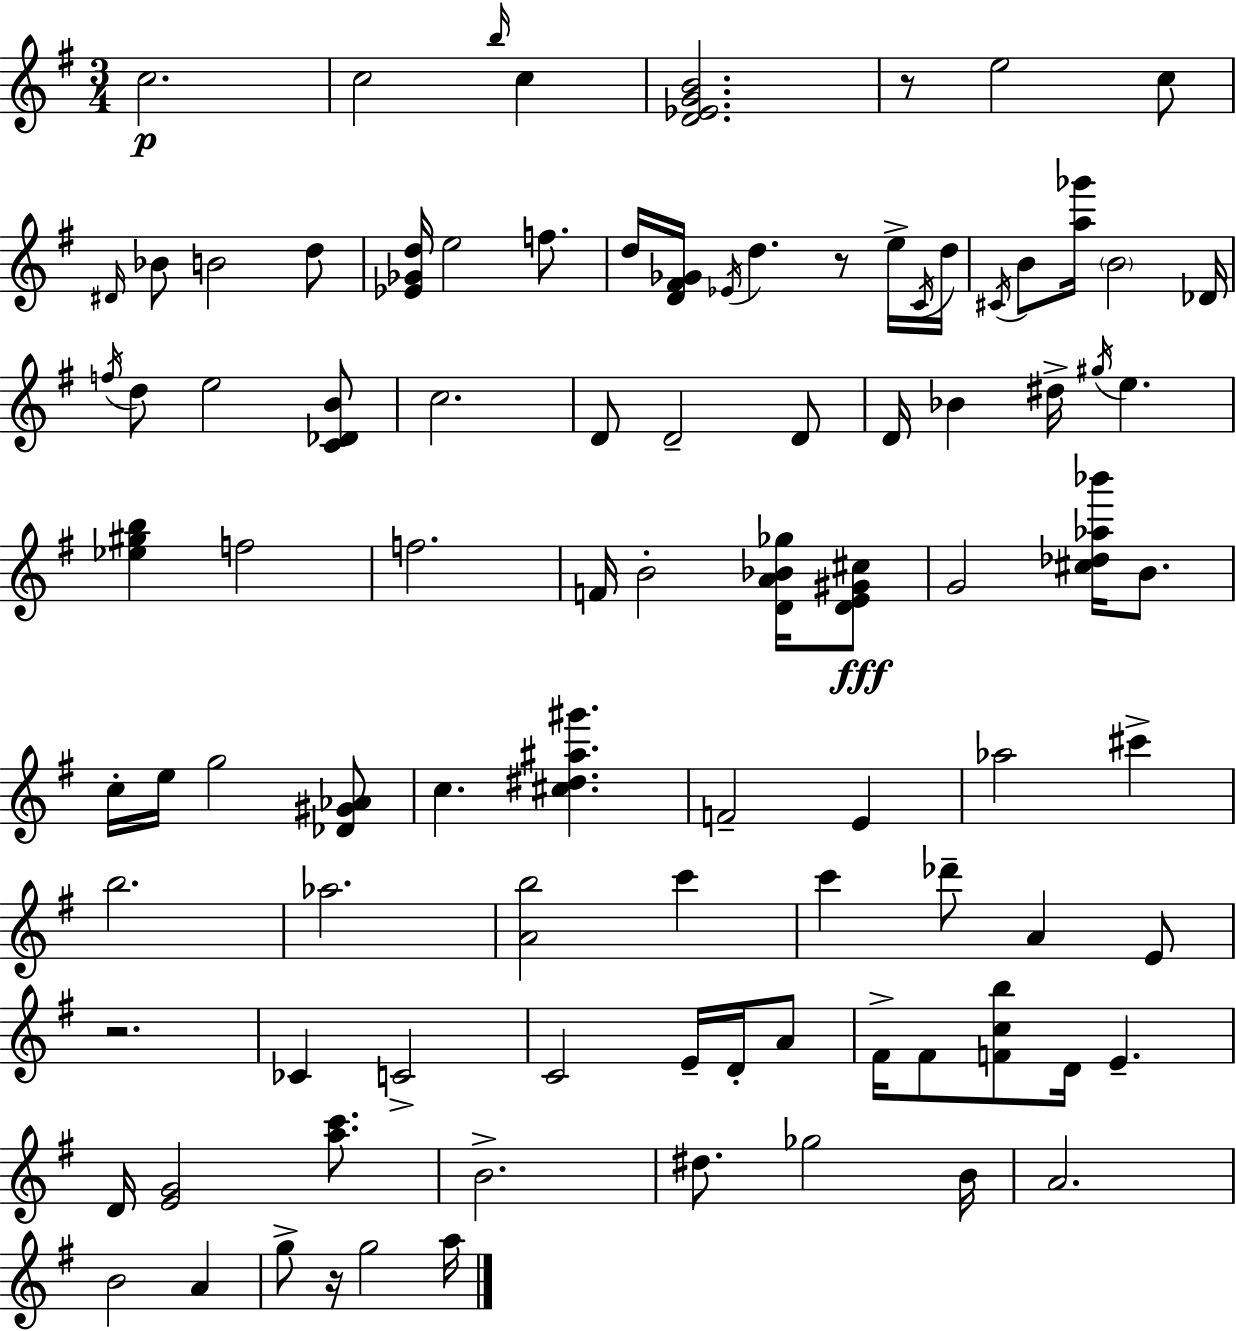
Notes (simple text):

C5/h. C5/h {B5/s} C5/q [D4,Eb4,G4,B4]/h. R/e E5/h C5/e {D#4/s} Bb4/e B4/h D5/e [Eb4,Gb4,D5]/s E5/h F5/e. D5/s [D4,F#4,Gb4]/s {Eb4/s} D5/q. R/e E5/s {C4/s} D5/s {C#4/s} B4/e [A5,Gb6]/s B4/h Db4/s {F5/s} D5/e E5/h [C4,Db4,B4]/e C5/h. D4/e D4/h D4/e D4/s Bb4/q D#5/s {G#5/s} E5/q. [Eb5,G#5,B5]/q F5/h F5/h. F4/s B4/h [D4,A4,Bb4,Gb5]/s [D4,E4,G#4,C#5]/e G4/h [C#5,Db5,Ab5,Bb6]/s B4/e. C5/s E5/s G5/h [Db4,G#4,Ab4]/e C5/q. [C#5,D#5,A#5,G#6]/q. F4/h E4/q Ab5/h C#6/q B5/h. Ab5/h. [A4,B5]/h C6/q C6/q Db6/e A4/q E4/e R/h. Cb4/q C4/h C4/h E4/s D4/s A4/e F#4/s F#4/e [F4,C5,B5]/e D4/s E4/q. D4/s [E4,G4]/h [A5,C6]/e. B4/h. D#5/e. Gb5/h B4/s A4/h. B4/h A4/q G5/e R/s G5/h A5/s